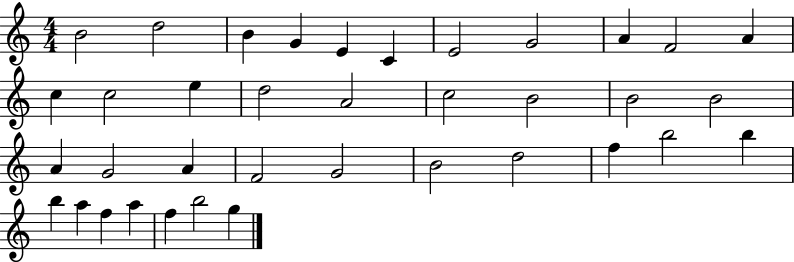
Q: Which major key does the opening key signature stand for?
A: C major